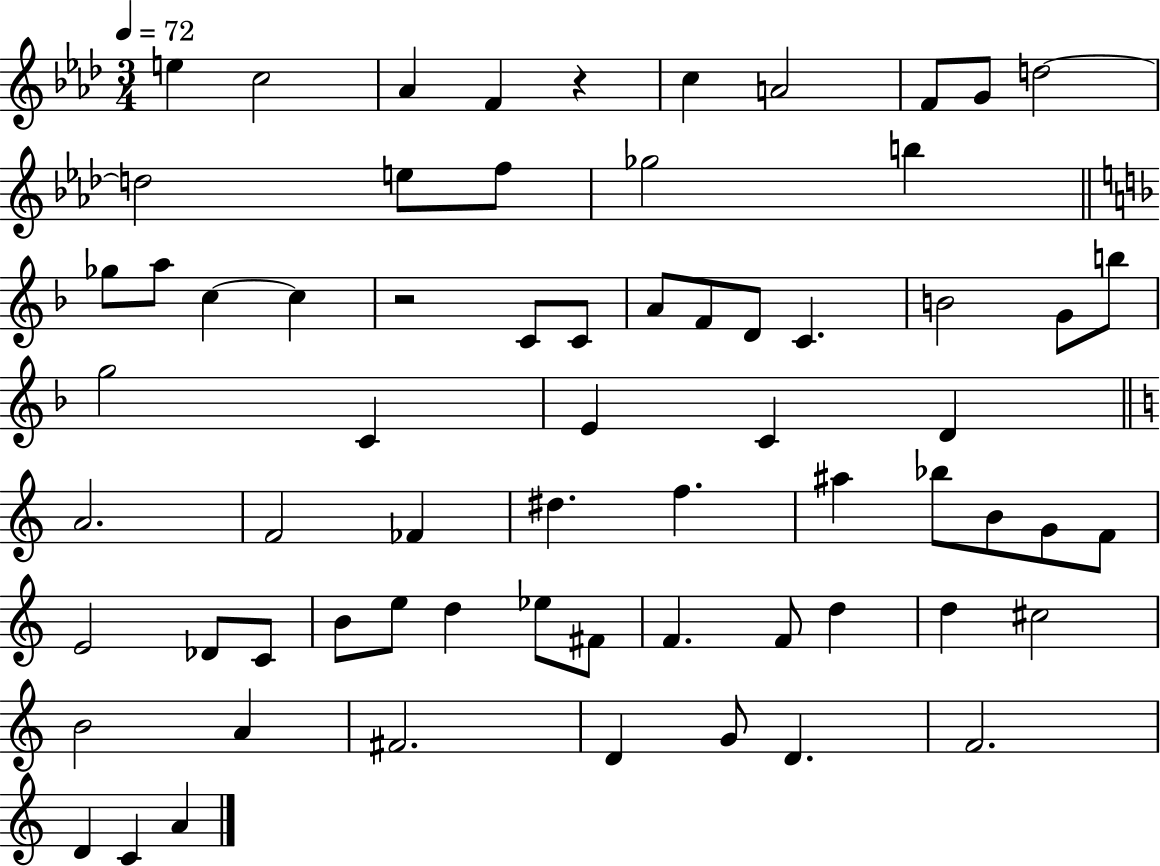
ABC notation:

X:1
T:
M:3/4
L:1/8
Q:1/4=72
K:Ab
=e2 c4 | A2 F2 z2 | c2 =A4 | F G =d4- |
=d4 =e f | _g4 =b2 ||
K:F
_g a c2- c2 | z4 C C | A F D C3 | =B4 G =b |
g4 C2 | E2 C2 D2 ||
K:C
A6 | F4 _F2 | ^d3 f3 | ^a2 _b =B G F |
E4 _D C | B e d2 _e ^F | F3 F d2 | d2 ^c4 |
B4 A2 | ^F6 | D2 G D3 | F6 |
D2 C2 A2 |]